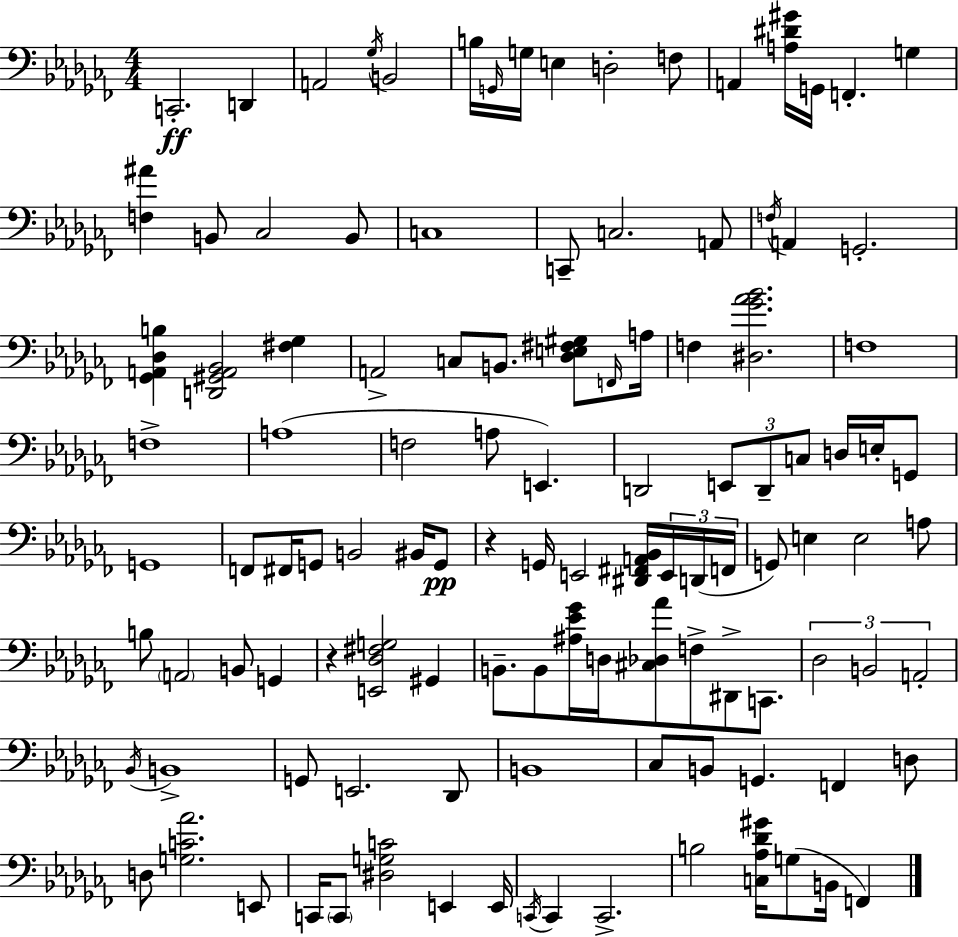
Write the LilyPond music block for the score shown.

{
  \clef bass
  \numericTimeSignature
  \time 4/4
  \key aes \minor
  c,2.-.\ff d,4 | a,2 \acciaccatura { ges16 } b,2 | b16 \grace { g,16 } g16 e4 d2-. f8 | a,4 <a dis' gis'>16 g,16 f,4.-. g4 | \break <f ais'>4 b,8 ces2 b,8 | c1 | c,8-- c2. a,8 | \acciaccatura { f16 } a,4 g,2.-. | \break <ges, a, des b>4 <d, gis, a, bes,>2 <fis ges>4 | a,2-> c8 b,8. <des e fis gis>8 \grace { f,16 } a16 | f4 <dis ges' aes' bes'>2. | f1 | \break f1-> | a1( | f2 a8 e,4.) | d,2 \tuplet 3/2 { e,8 d,8-- c8 } d16 e16-. g,8 | \break g,1 | f,8 fis,16 g,8 b,2 bis,16 g,8\pp | r4 g,16 e,2 <dis, fis, a, bes,>16 \tuplet 3/2 { e,16 d,16( f,16 } | g,8) e4 e2 a8 | \break b8 \parenthesize a,2 b,8 g,4 | r4 <e, des fis g>2 gis,4 | b,8.-- b,8 <ais ees' ges'>16 d16 <cis des aes'>8 f8-> dis,8-> c,8. | \tuplet 3/2 { des2 b,2 a,2-. } | \break \acciaccatura { bes,16 } b,1-> | g,8 e,2. des,8 | b,1 | ces8 b,8 g,4. f,4 d8 | \break d8 <g c' aes'>2. e,8 | c,16 \parenthesize c,8 <dis g c'>2 e,4 e,16 | \acciaccatura { c,16 } c,4 c,2.-> | b2 <c aes des' gis'>16 g8( b,16 f,4) | \break \bar "|."
}